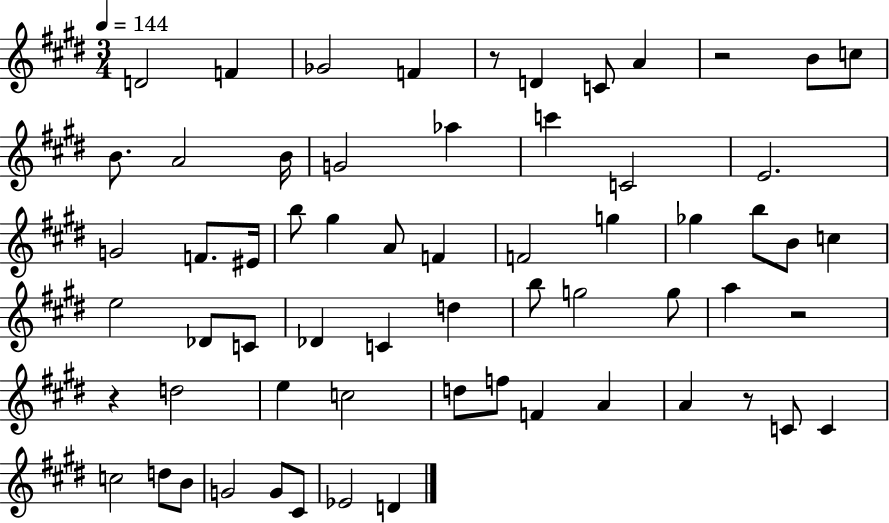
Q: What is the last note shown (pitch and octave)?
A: D4